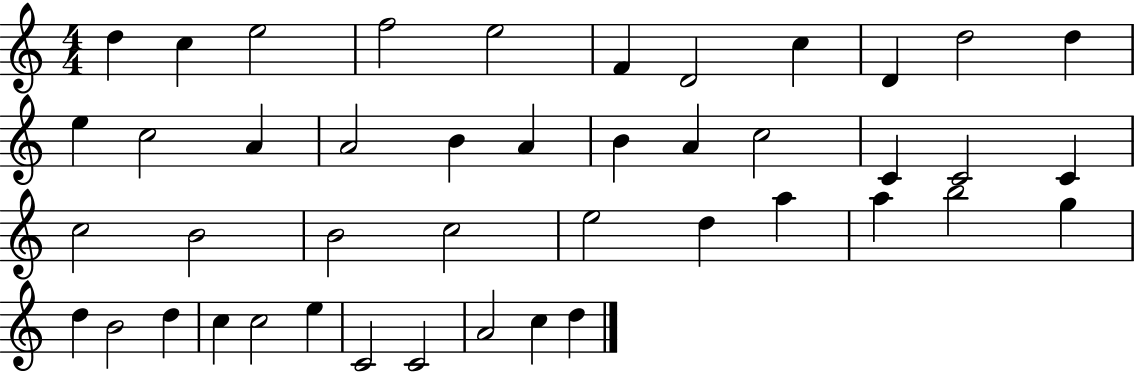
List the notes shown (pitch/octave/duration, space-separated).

D5/q C5/q E5/h F5/h E5/h F4/q D4/h C5/q D4/q D5/h D5/q E5/q C5/h A4/q A4/h B4/q A4/q B4/q A4/q C5/h C4/q C4/h C4/q C5/h B4/h B4/h C5/h E5/h D5/q A5/q A5/q B5/h G5/q D5/q B4/h D5/q C5/q C5/h E5/q C4/h C4/h A4/h C5/q D5/q